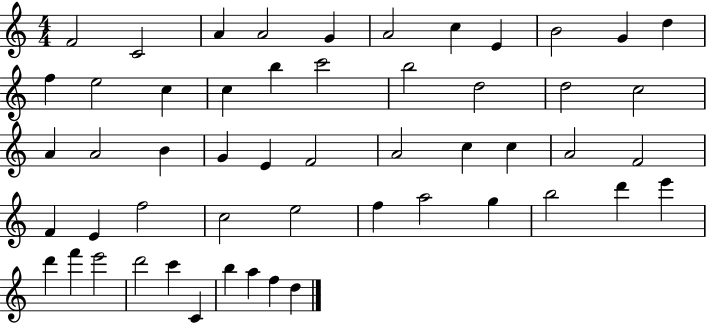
F4/h C4/h A4/q A4/h G4/q A4/h C5/q E4/q B4/h G4/q D5/q F5/q E5/h C5/q C5/q B5/q C6/h B5/h D5/h D5/h C5/h A4/q A4/h B4/q G4/q E4/q F4/h A4/h C5/q C5/q A4/h F4/h F4/q E4/q F5/h C5/h E5/h F5/q A5/h G5/q B5/h D6/q E6/q D6/q F6/q E6/h D6/h C6/q C4/q B5/q A5/q F5/q D5/q